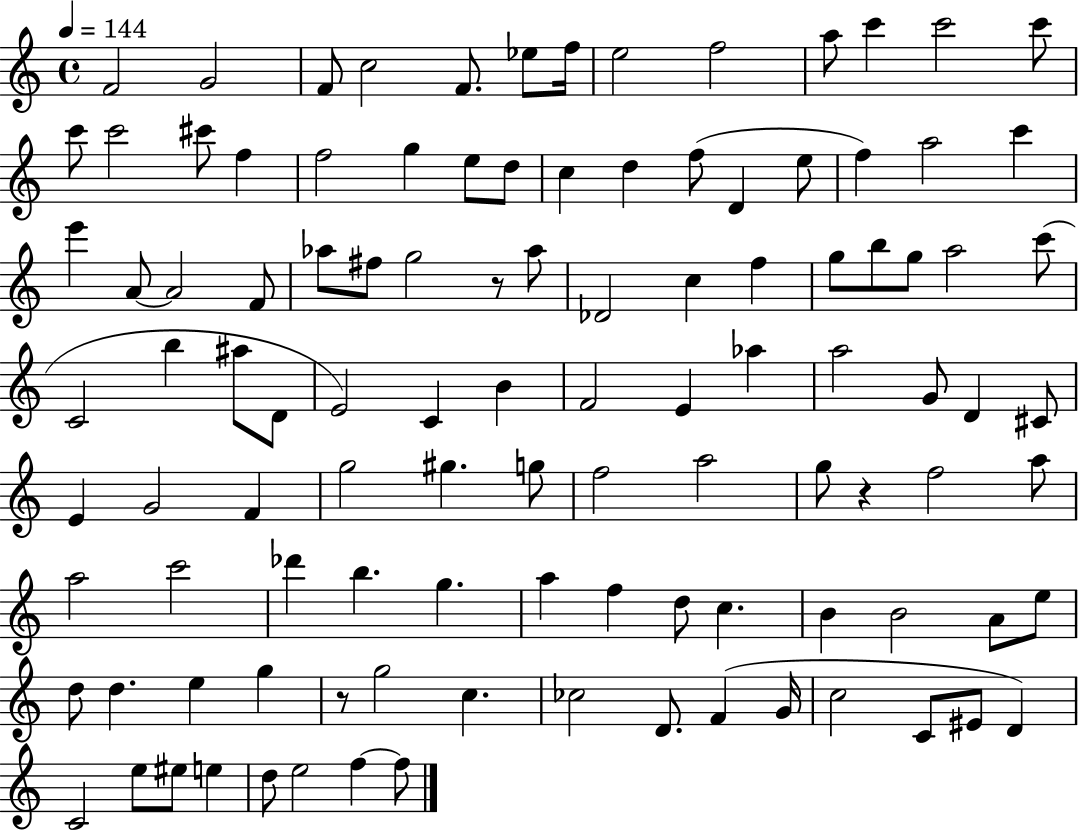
{
  \clef treble
  \time 4/4
  \defaultTimeSignature
  \key c \major
  \tempo 4 = 144
  f'2 g'2 | f'8 c''2 f'8. ees''8 f''16 | e''2 f''2 | a''8 c'''4 c'''2 c'''8 | \break c'''8 c'''2 cis'''8 f''4 | f''2 g''4 e''8 d''8 | c''4 d''4 f''8( d'4 e''8 | f''4) a''2 c'''4 | \break e'''4 a'8~ a'2 f'8 | aes''8 fis''8 g''2 r8 aes''8 | des'2 c''4 f''4 | g''8 b''8 g''8 a''2 c'''8( | \break c'2 b''4 ais''8 d'8 | e'2) c'4 b'4 | f'2 e'4 aes''4 | a''2 g'8 d'4 cis'8 | \break e'4 g'2 f'4 | g''2 gis''4. g''8 | f''2 a''2 | g''8 r4 f''2 a''8 | \break a''2 c'''2 | des'''4 b''4. g''4. | a''4 f''4 d''8 c''4. | b'4 b'2 a'8 e''8 | \break d''8 d''4. e''4 g''4 | r8 g''2 c''4. | ces''2 d'8. f'4( g'16 | c''2 c'8 eis'8 d'4) | \break c'2 e''8 eis''8 e''4 | d''8 e''2 f''4~ f''8 | \bar "|."
}